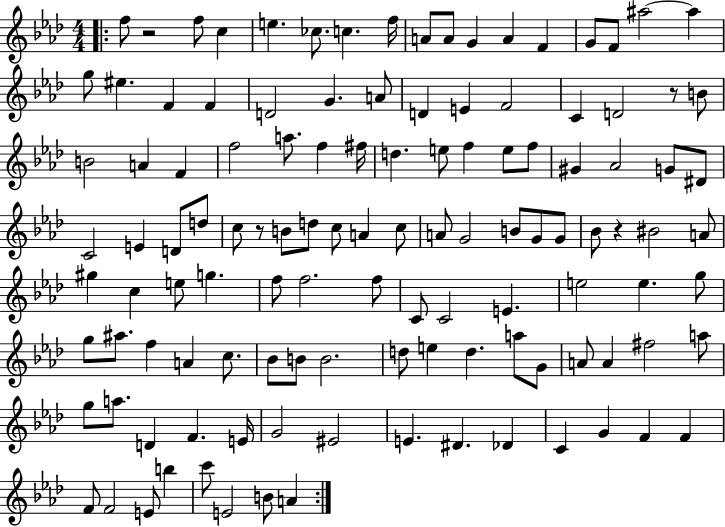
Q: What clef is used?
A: treble